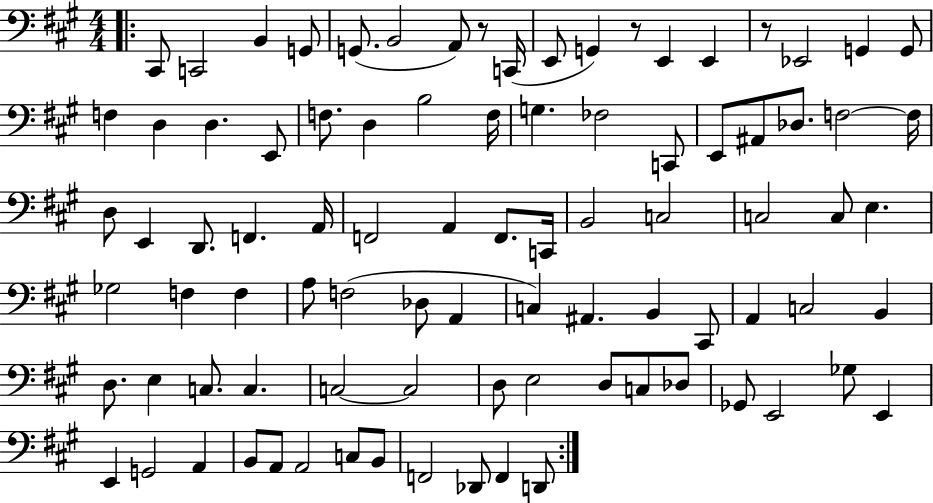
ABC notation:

X:1
T:
M:4/4
L:1/8
K:A clef=bass
|: C,, =C,,4 B,,2 =G,, | (=G,,3/2 B,,4 A,,) z (=C,,/2 | E,, =G,,2) z E,,2 E,,2 | z _E,,4 =G,,2 =G,, |
=F,2 D,2 D,3 E,, | =F,3/2 D,2 B,4 =F,/2 | =G,3 _F,4 =C,, | E,, ^A,, _D,3/2 =F,4- =F,/2 |
D, E,,2 D,,3/2 =F,,3 A,,/2 | =F,,4 A,,2 =F,,3/2 =C,,/2 | B,,4 =C,4 | =C,4 =C, E,3 |
_G,4 =F,2 =F,2 | A, (=F,4 _D, A,,2 | =C,2) ^A,,3 B,,2 ^C,, | A,,2 =C,4 B,,2 |
D,3/2 E,2 =C,3/2 =C,3 | =C,4- =C,4 | D, E,4 D, =C, _D, | _G,, E,,4 _G, E,,2 |
E,,2 =G,,4 A,,2 | B,, A,, A,,4 =C, B,, | =F,,4 _D,, =F,,2 =D,, :|